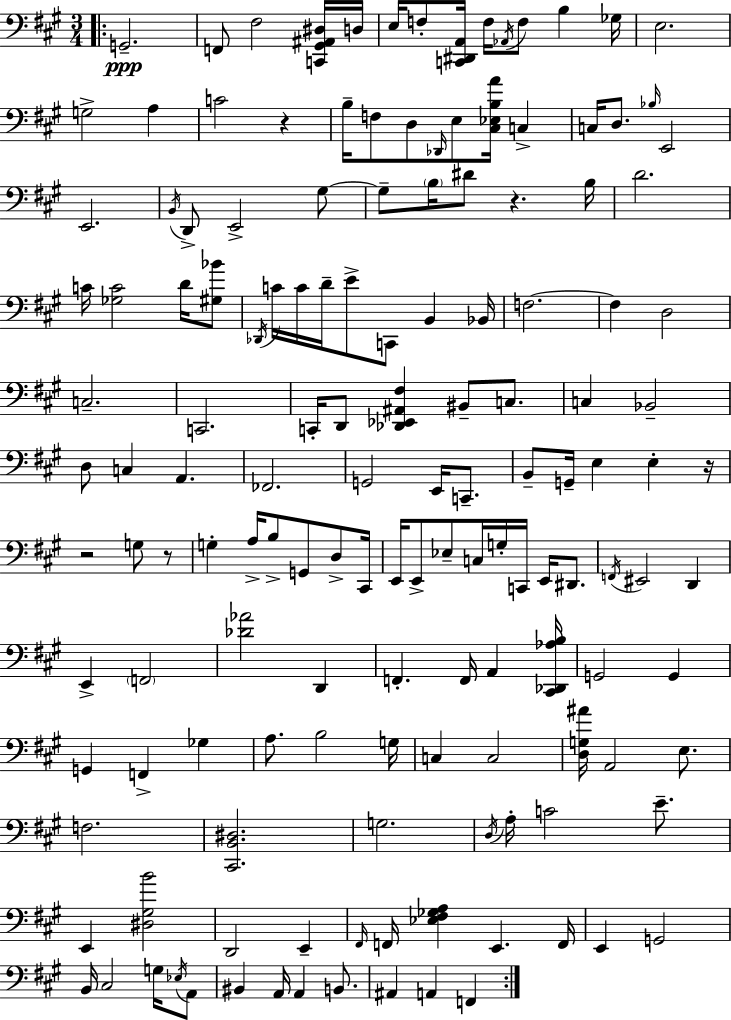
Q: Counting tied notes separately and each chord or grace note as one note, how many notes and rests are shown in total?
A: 147